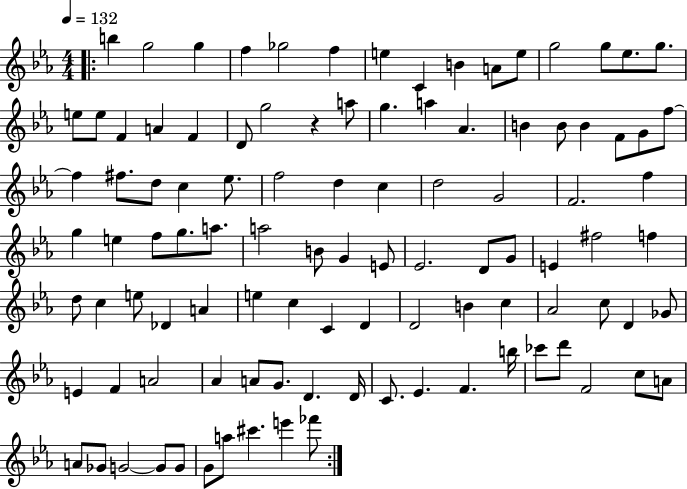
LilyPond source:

{
  \clef treble
  \numericTimeSignature
  \time 4/4
  \key ees \major
  \tempo 4 = 132
  \repeat volta 2 { \bar ".|:" b''4 g''2 g''4 | f''4 ges''2 f''4 | e''4 c'4 b'4 a'8 e''8 | g''2 g''8 ees''8. g''8. | \break e''8 e''8 f'4 a'4 f'4 | d'8 g''2 r4 a''8 | g''4. a''4 aes'4. | b'4 b'8 b'4 f'8 g'8 f''8~ | \break f''4 fis''8. d''8 c''4 ees''8. | f''2 d''4 c''4 | d''2 g'2 | f'2. f''4 | \break g''4 e''4 f''8 g''8. a''8. | a''2 b'8 g'4 e'8 | ees'2. d'8 g'8 | e'4 fis''2 f''4 | \break d''8 c''4 e''8 des'4 a'4 | e''4 c''4 c'4 d'4 | d'2 b'4 c''4 | aes'2 c''8 d'4 ges'8 | \break e'4 f'4 a'2 | aes'4 a'8 g'8. d'4. d'16 | c'8. ees'4. f'4. b''16 | ces'''8 d'''8 f'2 c''8 a'8 | \break a'8 ges'8 g'2~ g'8 g'8 | g'8 a''8 cis'''4. e'''4 fes'''8 | }
}